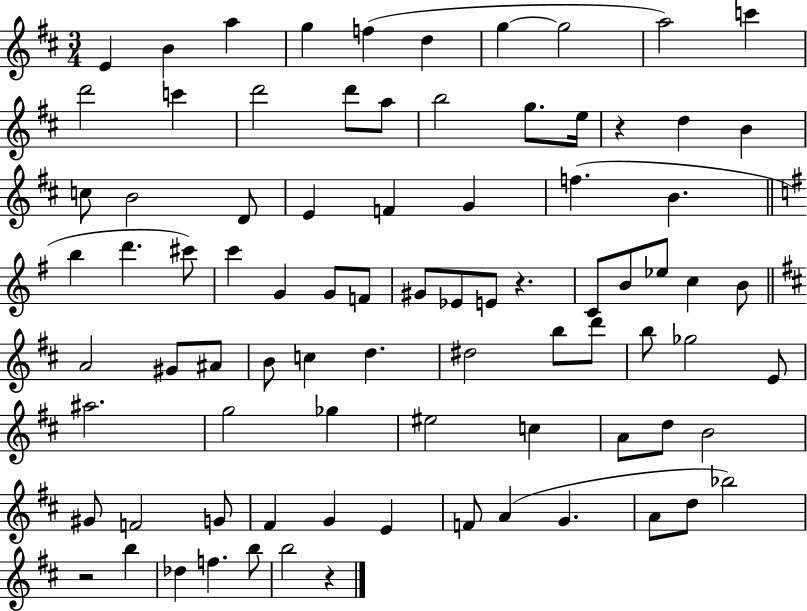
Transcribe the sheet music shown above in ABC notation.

X:1
T:
M:3/4
L:1/8
K:D
E2 B2 a2 | g2 (=f2 d2 | g2- g4 | a4) =c'2 |
d'4 =c'2 | d'4 d' a | b4 g3/2 e/2 | z2 d2 B2 |
=c B4 D | E2 =F2 G2 | (=f3 B3 ||
K:G
b2 d'3 ^c') | c'2 G2 G =F | ^G _E =E z3 | C B _e c2 B ||
K:D
A4 ^G ^A | B =c2 d3 | ^d4 b =d' | b _g4 E |
^a6 | g4 _g2 | ^e4 =c2 | A d B4 |
^G =F4 =G | F2 G2 E2 | =F (A2 G3 | A d _b4) |
z4 b2 | _d2 =f3 b | b4 z2 |]